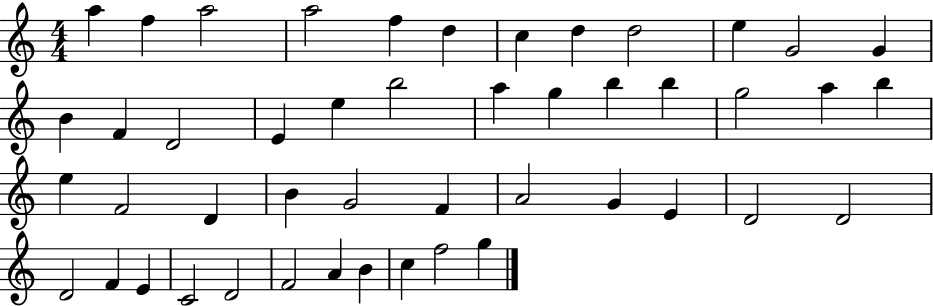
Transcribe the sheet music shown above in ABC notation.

X:1
T:
M:4/4
L:1/8
K:C
a2 f2 a4 | a4 f2 d2 | c2 d2 d4 | e2 G4 G2 |
B2 F2 D4 | E2 e2 b4 | a2 g2 b2 b2 | g4 a2 b2 |
e2 F4 D2 | B2 G4 F2 | A4 G2 E2 | D4 D4 |
D4 F2 E2 | C4 D4 | F4 A2 B2 | c2 f4 g2 |]